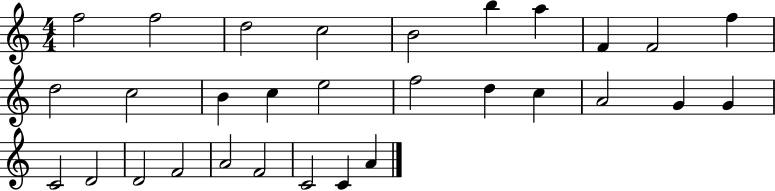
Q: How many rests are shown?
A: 0